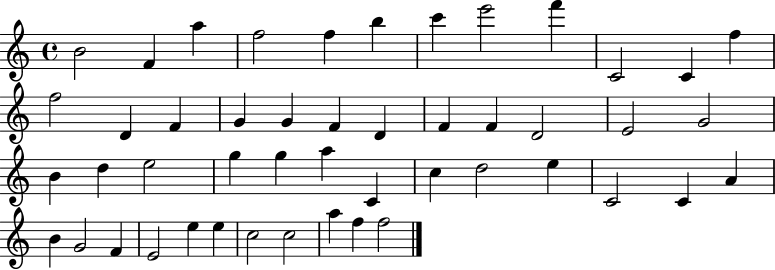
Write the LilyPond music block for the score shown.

{
  \clef treble
  \time 4/4
  \defaultTimeSignature
  \key c \major
  b'2 f'4 a''4 | f''2 f''4 b''4 | c'''4 e'''2 f'''4 | c'2 c'4 f''4 | \break f''2 d'4 f'4 | g'4 g'4 f'4 d'4 | f'4 f'4 d'2 | e'2 g'2 | \break b'4 d''4 e''2 | g''4 g''4 a''4 c'4 | c''4 d''2 e''4 | c'2 c'4 a'4 | \break b'4 g'2 f'4 | e'2 e''4 e''4 | c''2 c''2 | a''4 f''4 f''2 | \break \bar "|."
}